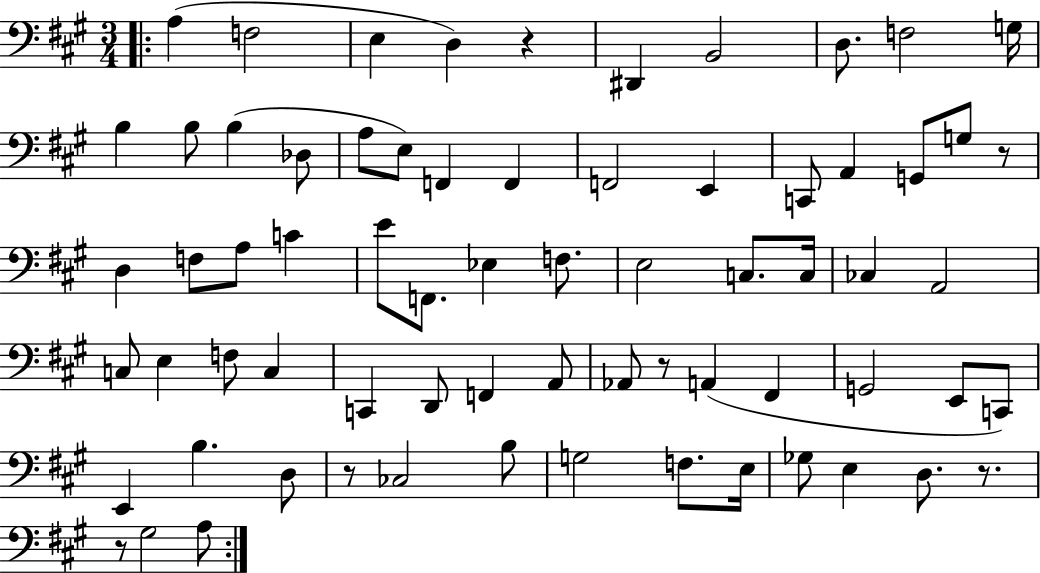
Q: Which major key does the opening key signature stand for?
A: A major